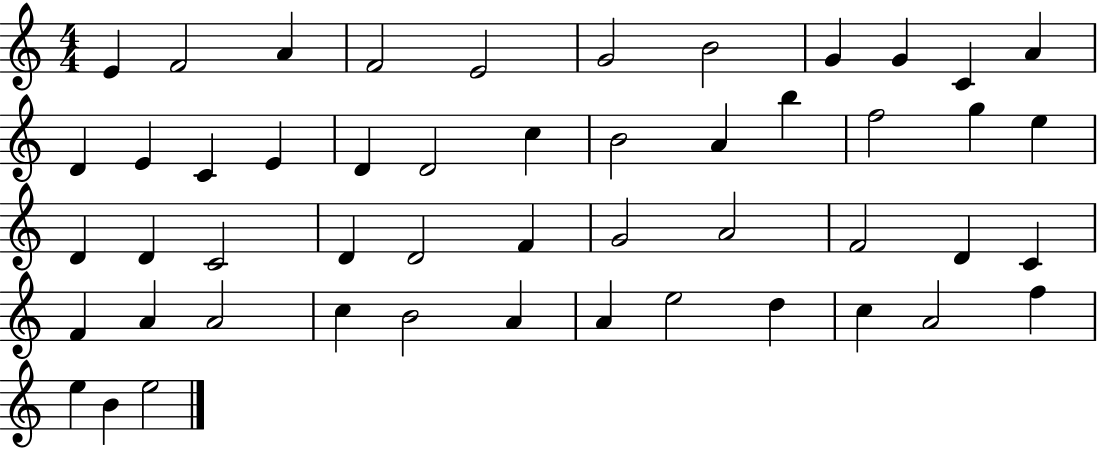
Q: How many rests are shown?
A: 0